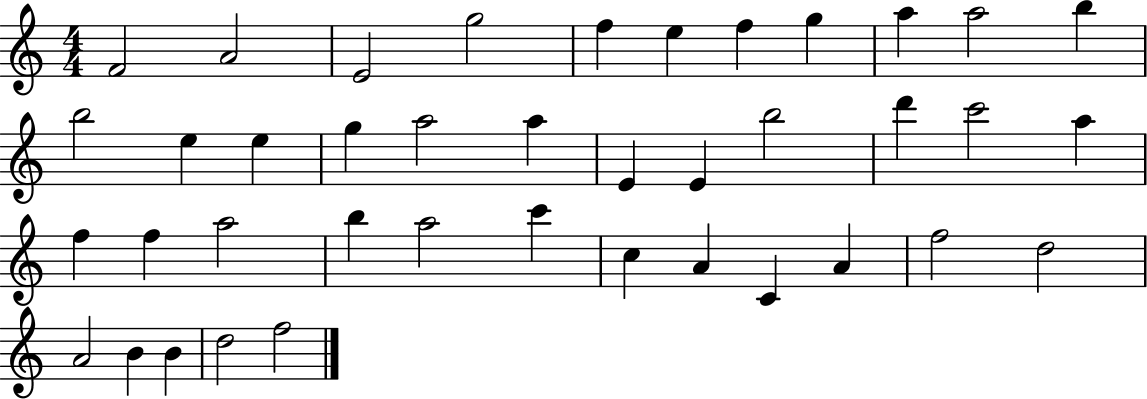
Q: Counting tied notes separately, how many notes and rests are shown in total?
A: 40